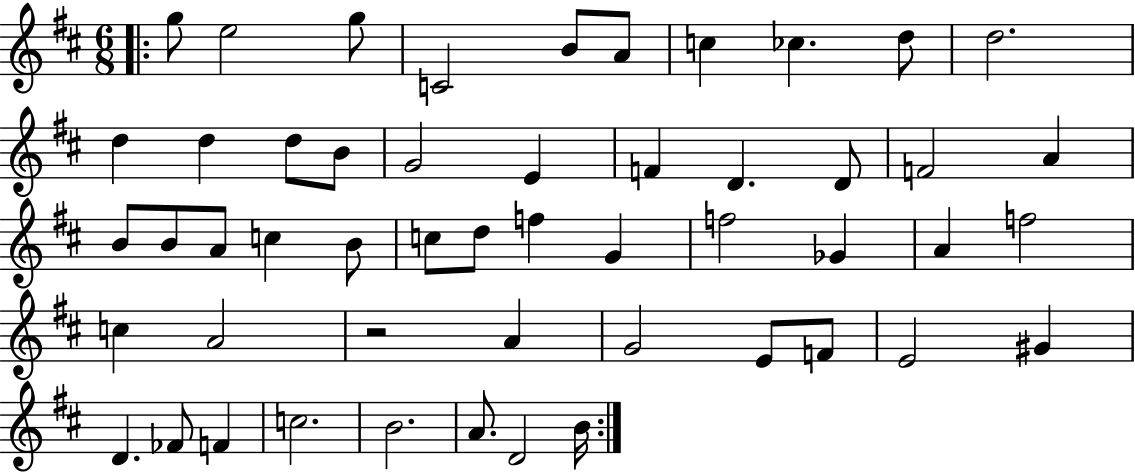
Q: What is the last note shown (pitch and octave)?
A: B4